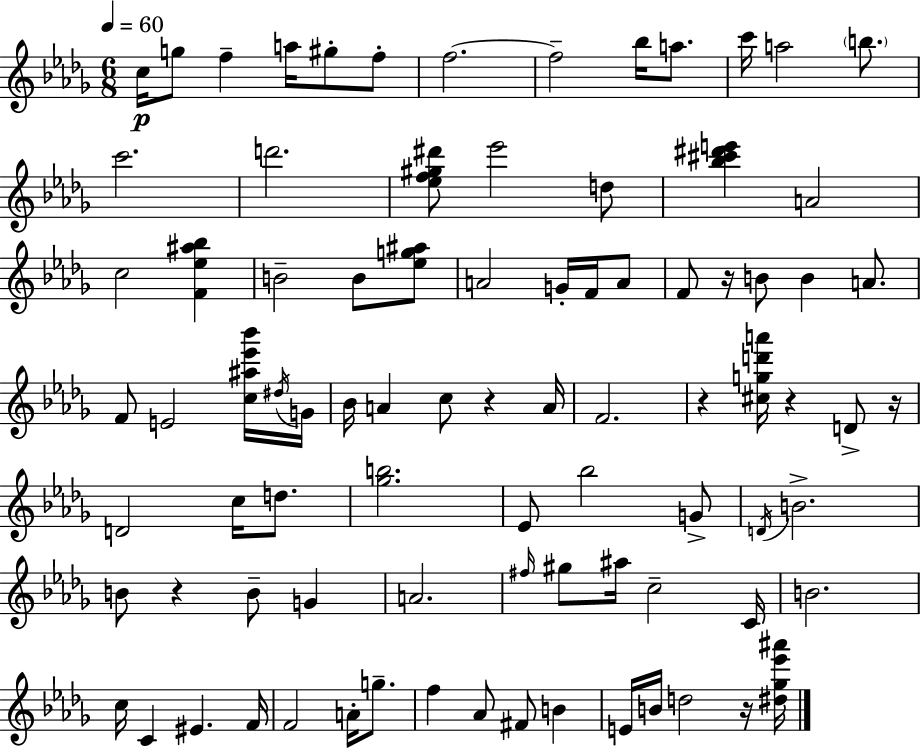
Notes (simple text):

C5/s G5/e F5/q A5/s G#5/e F5/e F5/h. F5/h Bb5/s A5/e. C6/s A5/h B5/e. C6/h. D6/h. [Eb5,F5,G#5,D#6]/e Eb6/h D5/e [Bb5,C#6,D#6,E6]/q A4/h C5/h [F4,Eb5,A#5,Bb5]/q B4/h B4/e [Eb5,G5,A#5]/e A4/h G4/s F4/s A4/e F4/e R/s B4/e B4/q A4/e. F4/e E4/h [C5,A#5,Eb6,Bb6]/s {D#5/s} G4/s Bb4/s A4/q C5/e R/q A4/s F4/h. R/q [C#5,G5,D6,A6]/s R/q D4/e R/s D4/h C5/s D5/e. [Gb5,B5]/h. Eb4/e Bb5/h G4/e {D4/s} B4/h. B4/e R/q B4/e G4/q A4/h. {F#5/s} G#5/e A#5/s C5/h C4/s B4/h. C5/s C4/q E#4/q. F4/s F4/h A4/s G5/e. F5/q Ab4/e F#4/e B4/q E4/s B4/s D5/h R/s [D#5,Gb5,Eb6,A#6]/s